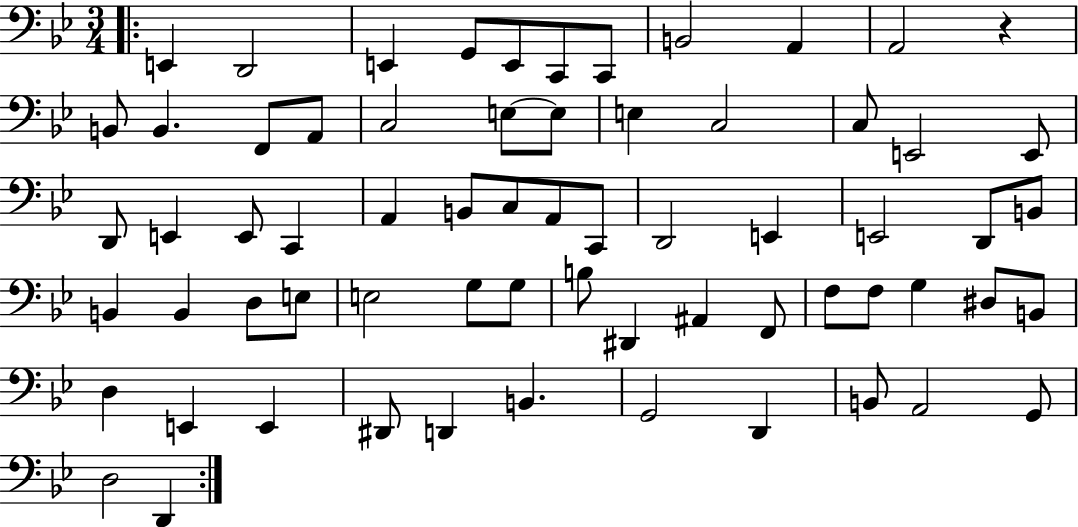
E2/q D2/h E2/q G2/e E2/e C2/e C2/e B2/h A2/q A2/h R/q B2/e B2/q. F2/e A2/e C3/h E3/e E3/e E3/q C3/h C3/e E2/h E2/e D2/e E2/q E2/e C2/q A2/q B2/e C3/e A2/e C2/e D2/h E2/q E2/h D2/e B2/e B2/q B2/q D3/e E3/e E3/h G3/e G3/e B3/e D#2/q A#2/q F2/e F3/e F3/e G3/q D#3/e B2/e D3/q E2/q E2/q D#2/e D2/q B2/q. G2/h D2/q B2/e A2/h G2/e D3/h D2/q